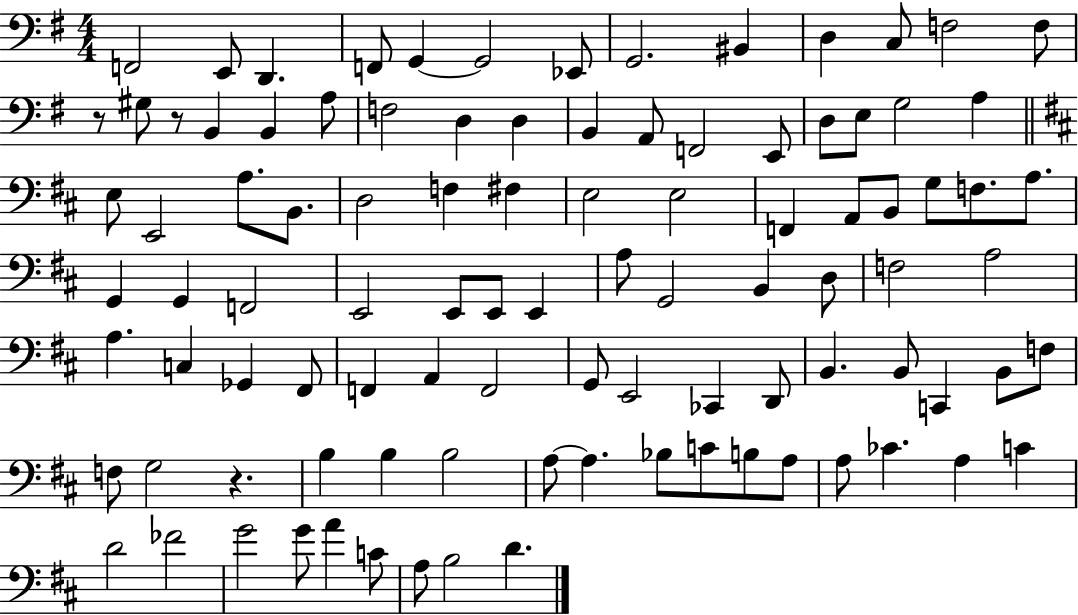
{
  \clef bass
  \numericTimeSignature
  \time 4/4
  \key g \major
  f,2 e,8 d,4. | f,8 g,4~ g,2 ees,8 | g,2. bis,4 | d4 c8 f2 f8 | \break r8 gis8 r8 b,4 b,4 a8 | f2 d4 d4 | b,4 a,8 f,2 e,8 | d8 e8 g2 a4 | \break \bar "||" \break \key d \major e8 e,2 a8. b,8. | d2 f4 fis4 | e2 e2 | f,4 a,8 b,8 g8 f8. a8. | \break g,4 g,4 f,2 | e,2 e,8 e,8 e,4 | a8 g,2 b,4 d8 | f2 a2 | \break a4. c4 ges,4 fis,8 | f,4 a,4 f,2 | g,8 e,2 ces,4 d,8 | b,4. b,8 c,4 b,8 f8 | \break f8 g2 r4. | b4 b4 b2 | a8~ a4. bes8 c'8 b8 a8 | a8 ces'4. a4 c'4 | \break d'2 fes'2 | g'2 g'8 a'4 c'8 | a8 b2 d'4. | \bar "|."
}